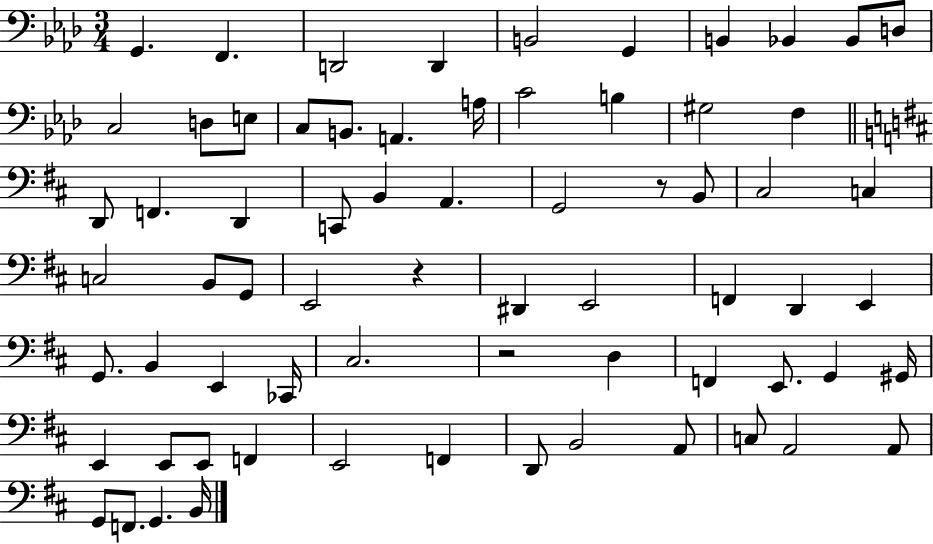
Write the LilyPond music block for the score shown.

{
  \clef bass
  \numericTimeSignature
  \time 3/4
  \key aes \major
  g,4. f,4. | d,2 d,4 | b,2 g,4 | b,4 bes,4 bes,8 d8 | \break c2 d8 e8 | c8 b,8. a,4. a16 | c'2 b4 | gis2 f4 | \break \bar "||" \break \key d \major d,8 f,4. d,4 | c,8 b,4 a,4. | g,2 r8 b,8 | cis2 c4 | \break c2 b,8 g,8 | e,2 r4 | dis,4 e,2 | f,4 d,4 e,4 | \break g,8. b,4 e,4 ces,16 | cis2. | r2 d4 | f,4 e,8. g,4 gis,16 | \break e,4 e,8 e,8 f,4 | e,2 f,4 | d,8 b,2 a,8 | c8 a,2 a,8 | \break g,8 f,8. g,4. b,16 | \bar "|."
}